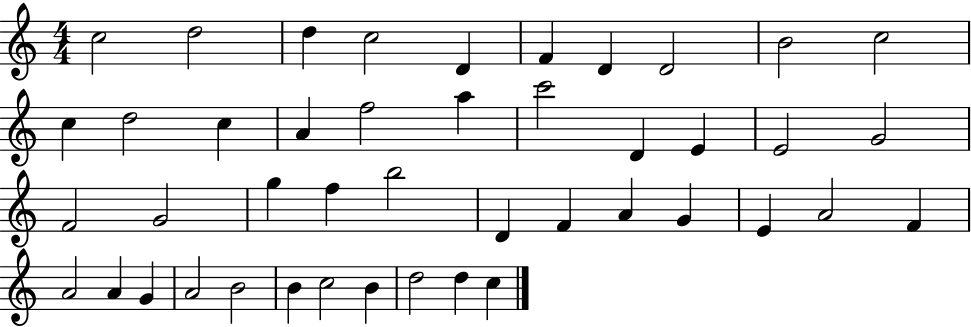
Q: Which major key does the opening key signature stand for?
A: C major